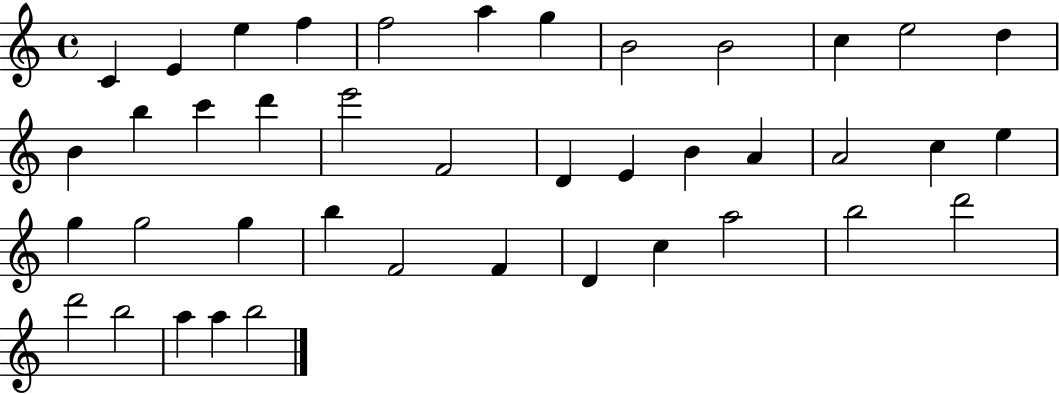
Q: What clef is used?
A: treble